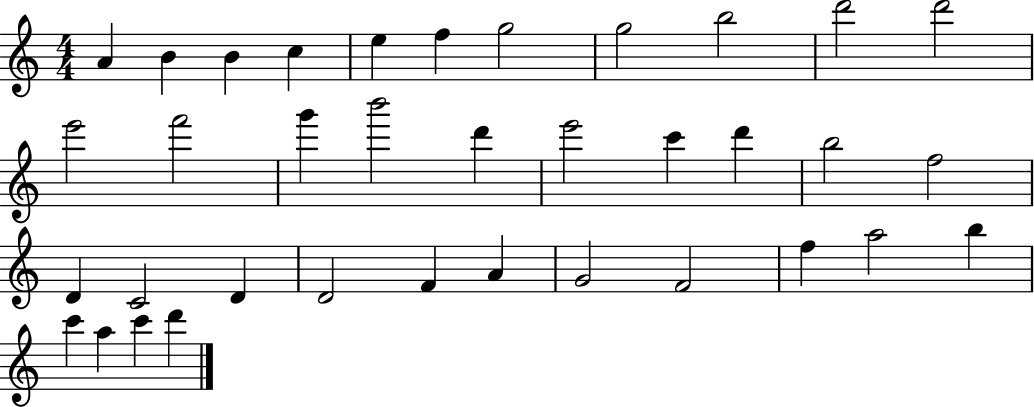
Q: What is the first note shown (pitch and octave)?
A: A4